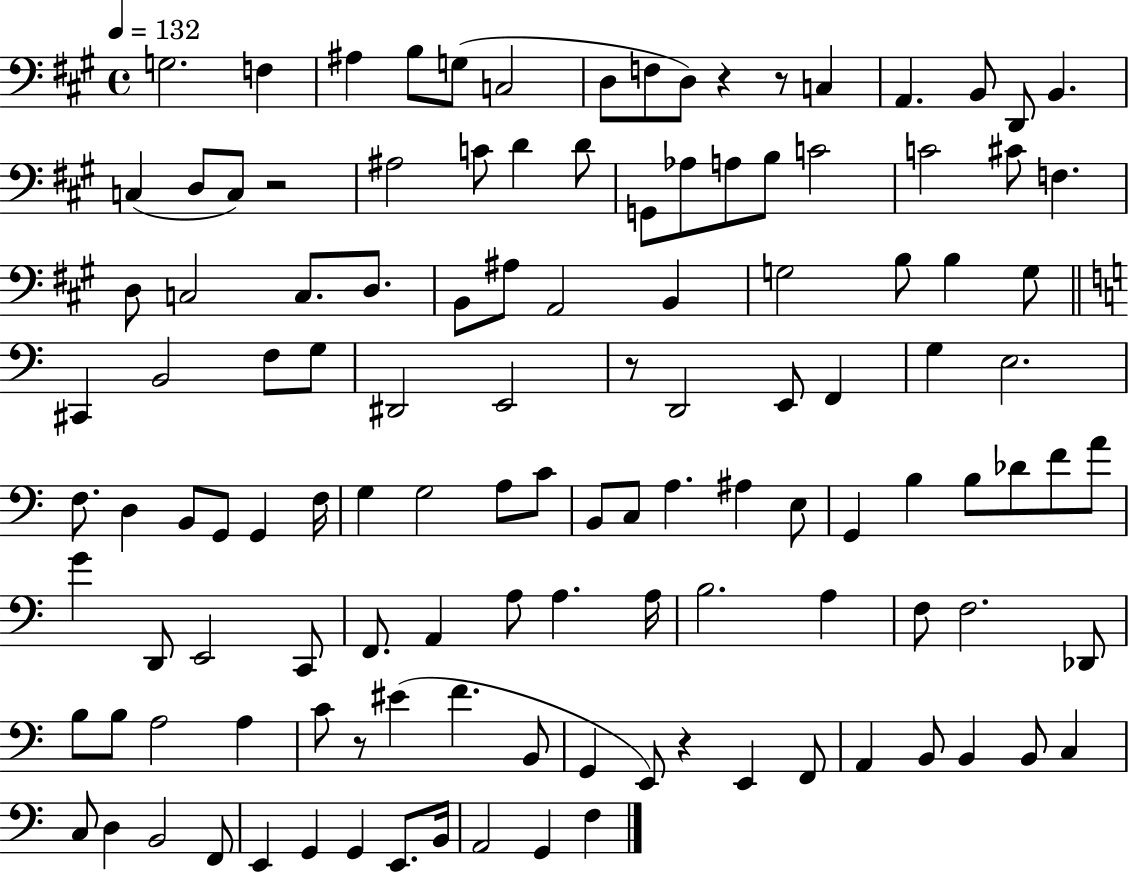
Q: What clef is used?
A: bass